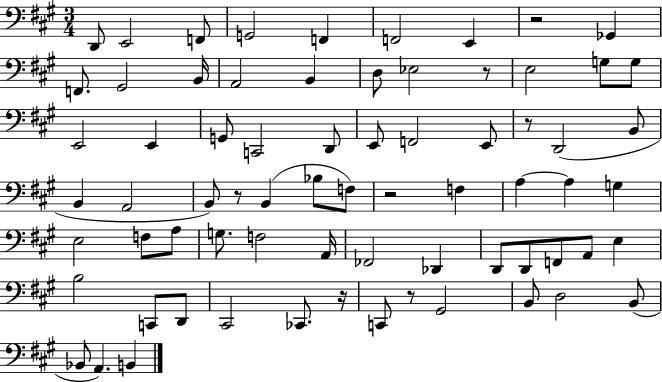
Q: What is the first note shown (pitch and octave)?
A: D2